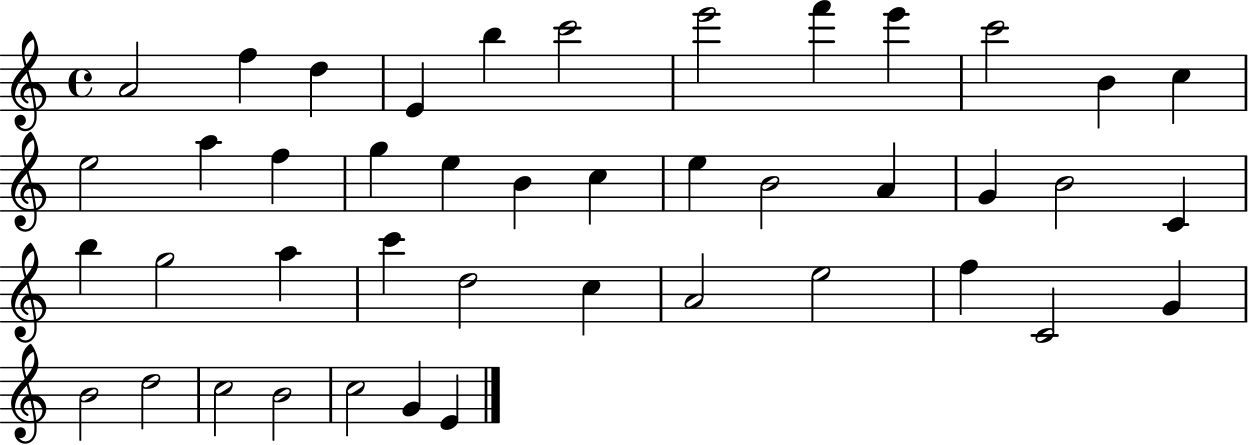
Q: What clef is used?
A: treble